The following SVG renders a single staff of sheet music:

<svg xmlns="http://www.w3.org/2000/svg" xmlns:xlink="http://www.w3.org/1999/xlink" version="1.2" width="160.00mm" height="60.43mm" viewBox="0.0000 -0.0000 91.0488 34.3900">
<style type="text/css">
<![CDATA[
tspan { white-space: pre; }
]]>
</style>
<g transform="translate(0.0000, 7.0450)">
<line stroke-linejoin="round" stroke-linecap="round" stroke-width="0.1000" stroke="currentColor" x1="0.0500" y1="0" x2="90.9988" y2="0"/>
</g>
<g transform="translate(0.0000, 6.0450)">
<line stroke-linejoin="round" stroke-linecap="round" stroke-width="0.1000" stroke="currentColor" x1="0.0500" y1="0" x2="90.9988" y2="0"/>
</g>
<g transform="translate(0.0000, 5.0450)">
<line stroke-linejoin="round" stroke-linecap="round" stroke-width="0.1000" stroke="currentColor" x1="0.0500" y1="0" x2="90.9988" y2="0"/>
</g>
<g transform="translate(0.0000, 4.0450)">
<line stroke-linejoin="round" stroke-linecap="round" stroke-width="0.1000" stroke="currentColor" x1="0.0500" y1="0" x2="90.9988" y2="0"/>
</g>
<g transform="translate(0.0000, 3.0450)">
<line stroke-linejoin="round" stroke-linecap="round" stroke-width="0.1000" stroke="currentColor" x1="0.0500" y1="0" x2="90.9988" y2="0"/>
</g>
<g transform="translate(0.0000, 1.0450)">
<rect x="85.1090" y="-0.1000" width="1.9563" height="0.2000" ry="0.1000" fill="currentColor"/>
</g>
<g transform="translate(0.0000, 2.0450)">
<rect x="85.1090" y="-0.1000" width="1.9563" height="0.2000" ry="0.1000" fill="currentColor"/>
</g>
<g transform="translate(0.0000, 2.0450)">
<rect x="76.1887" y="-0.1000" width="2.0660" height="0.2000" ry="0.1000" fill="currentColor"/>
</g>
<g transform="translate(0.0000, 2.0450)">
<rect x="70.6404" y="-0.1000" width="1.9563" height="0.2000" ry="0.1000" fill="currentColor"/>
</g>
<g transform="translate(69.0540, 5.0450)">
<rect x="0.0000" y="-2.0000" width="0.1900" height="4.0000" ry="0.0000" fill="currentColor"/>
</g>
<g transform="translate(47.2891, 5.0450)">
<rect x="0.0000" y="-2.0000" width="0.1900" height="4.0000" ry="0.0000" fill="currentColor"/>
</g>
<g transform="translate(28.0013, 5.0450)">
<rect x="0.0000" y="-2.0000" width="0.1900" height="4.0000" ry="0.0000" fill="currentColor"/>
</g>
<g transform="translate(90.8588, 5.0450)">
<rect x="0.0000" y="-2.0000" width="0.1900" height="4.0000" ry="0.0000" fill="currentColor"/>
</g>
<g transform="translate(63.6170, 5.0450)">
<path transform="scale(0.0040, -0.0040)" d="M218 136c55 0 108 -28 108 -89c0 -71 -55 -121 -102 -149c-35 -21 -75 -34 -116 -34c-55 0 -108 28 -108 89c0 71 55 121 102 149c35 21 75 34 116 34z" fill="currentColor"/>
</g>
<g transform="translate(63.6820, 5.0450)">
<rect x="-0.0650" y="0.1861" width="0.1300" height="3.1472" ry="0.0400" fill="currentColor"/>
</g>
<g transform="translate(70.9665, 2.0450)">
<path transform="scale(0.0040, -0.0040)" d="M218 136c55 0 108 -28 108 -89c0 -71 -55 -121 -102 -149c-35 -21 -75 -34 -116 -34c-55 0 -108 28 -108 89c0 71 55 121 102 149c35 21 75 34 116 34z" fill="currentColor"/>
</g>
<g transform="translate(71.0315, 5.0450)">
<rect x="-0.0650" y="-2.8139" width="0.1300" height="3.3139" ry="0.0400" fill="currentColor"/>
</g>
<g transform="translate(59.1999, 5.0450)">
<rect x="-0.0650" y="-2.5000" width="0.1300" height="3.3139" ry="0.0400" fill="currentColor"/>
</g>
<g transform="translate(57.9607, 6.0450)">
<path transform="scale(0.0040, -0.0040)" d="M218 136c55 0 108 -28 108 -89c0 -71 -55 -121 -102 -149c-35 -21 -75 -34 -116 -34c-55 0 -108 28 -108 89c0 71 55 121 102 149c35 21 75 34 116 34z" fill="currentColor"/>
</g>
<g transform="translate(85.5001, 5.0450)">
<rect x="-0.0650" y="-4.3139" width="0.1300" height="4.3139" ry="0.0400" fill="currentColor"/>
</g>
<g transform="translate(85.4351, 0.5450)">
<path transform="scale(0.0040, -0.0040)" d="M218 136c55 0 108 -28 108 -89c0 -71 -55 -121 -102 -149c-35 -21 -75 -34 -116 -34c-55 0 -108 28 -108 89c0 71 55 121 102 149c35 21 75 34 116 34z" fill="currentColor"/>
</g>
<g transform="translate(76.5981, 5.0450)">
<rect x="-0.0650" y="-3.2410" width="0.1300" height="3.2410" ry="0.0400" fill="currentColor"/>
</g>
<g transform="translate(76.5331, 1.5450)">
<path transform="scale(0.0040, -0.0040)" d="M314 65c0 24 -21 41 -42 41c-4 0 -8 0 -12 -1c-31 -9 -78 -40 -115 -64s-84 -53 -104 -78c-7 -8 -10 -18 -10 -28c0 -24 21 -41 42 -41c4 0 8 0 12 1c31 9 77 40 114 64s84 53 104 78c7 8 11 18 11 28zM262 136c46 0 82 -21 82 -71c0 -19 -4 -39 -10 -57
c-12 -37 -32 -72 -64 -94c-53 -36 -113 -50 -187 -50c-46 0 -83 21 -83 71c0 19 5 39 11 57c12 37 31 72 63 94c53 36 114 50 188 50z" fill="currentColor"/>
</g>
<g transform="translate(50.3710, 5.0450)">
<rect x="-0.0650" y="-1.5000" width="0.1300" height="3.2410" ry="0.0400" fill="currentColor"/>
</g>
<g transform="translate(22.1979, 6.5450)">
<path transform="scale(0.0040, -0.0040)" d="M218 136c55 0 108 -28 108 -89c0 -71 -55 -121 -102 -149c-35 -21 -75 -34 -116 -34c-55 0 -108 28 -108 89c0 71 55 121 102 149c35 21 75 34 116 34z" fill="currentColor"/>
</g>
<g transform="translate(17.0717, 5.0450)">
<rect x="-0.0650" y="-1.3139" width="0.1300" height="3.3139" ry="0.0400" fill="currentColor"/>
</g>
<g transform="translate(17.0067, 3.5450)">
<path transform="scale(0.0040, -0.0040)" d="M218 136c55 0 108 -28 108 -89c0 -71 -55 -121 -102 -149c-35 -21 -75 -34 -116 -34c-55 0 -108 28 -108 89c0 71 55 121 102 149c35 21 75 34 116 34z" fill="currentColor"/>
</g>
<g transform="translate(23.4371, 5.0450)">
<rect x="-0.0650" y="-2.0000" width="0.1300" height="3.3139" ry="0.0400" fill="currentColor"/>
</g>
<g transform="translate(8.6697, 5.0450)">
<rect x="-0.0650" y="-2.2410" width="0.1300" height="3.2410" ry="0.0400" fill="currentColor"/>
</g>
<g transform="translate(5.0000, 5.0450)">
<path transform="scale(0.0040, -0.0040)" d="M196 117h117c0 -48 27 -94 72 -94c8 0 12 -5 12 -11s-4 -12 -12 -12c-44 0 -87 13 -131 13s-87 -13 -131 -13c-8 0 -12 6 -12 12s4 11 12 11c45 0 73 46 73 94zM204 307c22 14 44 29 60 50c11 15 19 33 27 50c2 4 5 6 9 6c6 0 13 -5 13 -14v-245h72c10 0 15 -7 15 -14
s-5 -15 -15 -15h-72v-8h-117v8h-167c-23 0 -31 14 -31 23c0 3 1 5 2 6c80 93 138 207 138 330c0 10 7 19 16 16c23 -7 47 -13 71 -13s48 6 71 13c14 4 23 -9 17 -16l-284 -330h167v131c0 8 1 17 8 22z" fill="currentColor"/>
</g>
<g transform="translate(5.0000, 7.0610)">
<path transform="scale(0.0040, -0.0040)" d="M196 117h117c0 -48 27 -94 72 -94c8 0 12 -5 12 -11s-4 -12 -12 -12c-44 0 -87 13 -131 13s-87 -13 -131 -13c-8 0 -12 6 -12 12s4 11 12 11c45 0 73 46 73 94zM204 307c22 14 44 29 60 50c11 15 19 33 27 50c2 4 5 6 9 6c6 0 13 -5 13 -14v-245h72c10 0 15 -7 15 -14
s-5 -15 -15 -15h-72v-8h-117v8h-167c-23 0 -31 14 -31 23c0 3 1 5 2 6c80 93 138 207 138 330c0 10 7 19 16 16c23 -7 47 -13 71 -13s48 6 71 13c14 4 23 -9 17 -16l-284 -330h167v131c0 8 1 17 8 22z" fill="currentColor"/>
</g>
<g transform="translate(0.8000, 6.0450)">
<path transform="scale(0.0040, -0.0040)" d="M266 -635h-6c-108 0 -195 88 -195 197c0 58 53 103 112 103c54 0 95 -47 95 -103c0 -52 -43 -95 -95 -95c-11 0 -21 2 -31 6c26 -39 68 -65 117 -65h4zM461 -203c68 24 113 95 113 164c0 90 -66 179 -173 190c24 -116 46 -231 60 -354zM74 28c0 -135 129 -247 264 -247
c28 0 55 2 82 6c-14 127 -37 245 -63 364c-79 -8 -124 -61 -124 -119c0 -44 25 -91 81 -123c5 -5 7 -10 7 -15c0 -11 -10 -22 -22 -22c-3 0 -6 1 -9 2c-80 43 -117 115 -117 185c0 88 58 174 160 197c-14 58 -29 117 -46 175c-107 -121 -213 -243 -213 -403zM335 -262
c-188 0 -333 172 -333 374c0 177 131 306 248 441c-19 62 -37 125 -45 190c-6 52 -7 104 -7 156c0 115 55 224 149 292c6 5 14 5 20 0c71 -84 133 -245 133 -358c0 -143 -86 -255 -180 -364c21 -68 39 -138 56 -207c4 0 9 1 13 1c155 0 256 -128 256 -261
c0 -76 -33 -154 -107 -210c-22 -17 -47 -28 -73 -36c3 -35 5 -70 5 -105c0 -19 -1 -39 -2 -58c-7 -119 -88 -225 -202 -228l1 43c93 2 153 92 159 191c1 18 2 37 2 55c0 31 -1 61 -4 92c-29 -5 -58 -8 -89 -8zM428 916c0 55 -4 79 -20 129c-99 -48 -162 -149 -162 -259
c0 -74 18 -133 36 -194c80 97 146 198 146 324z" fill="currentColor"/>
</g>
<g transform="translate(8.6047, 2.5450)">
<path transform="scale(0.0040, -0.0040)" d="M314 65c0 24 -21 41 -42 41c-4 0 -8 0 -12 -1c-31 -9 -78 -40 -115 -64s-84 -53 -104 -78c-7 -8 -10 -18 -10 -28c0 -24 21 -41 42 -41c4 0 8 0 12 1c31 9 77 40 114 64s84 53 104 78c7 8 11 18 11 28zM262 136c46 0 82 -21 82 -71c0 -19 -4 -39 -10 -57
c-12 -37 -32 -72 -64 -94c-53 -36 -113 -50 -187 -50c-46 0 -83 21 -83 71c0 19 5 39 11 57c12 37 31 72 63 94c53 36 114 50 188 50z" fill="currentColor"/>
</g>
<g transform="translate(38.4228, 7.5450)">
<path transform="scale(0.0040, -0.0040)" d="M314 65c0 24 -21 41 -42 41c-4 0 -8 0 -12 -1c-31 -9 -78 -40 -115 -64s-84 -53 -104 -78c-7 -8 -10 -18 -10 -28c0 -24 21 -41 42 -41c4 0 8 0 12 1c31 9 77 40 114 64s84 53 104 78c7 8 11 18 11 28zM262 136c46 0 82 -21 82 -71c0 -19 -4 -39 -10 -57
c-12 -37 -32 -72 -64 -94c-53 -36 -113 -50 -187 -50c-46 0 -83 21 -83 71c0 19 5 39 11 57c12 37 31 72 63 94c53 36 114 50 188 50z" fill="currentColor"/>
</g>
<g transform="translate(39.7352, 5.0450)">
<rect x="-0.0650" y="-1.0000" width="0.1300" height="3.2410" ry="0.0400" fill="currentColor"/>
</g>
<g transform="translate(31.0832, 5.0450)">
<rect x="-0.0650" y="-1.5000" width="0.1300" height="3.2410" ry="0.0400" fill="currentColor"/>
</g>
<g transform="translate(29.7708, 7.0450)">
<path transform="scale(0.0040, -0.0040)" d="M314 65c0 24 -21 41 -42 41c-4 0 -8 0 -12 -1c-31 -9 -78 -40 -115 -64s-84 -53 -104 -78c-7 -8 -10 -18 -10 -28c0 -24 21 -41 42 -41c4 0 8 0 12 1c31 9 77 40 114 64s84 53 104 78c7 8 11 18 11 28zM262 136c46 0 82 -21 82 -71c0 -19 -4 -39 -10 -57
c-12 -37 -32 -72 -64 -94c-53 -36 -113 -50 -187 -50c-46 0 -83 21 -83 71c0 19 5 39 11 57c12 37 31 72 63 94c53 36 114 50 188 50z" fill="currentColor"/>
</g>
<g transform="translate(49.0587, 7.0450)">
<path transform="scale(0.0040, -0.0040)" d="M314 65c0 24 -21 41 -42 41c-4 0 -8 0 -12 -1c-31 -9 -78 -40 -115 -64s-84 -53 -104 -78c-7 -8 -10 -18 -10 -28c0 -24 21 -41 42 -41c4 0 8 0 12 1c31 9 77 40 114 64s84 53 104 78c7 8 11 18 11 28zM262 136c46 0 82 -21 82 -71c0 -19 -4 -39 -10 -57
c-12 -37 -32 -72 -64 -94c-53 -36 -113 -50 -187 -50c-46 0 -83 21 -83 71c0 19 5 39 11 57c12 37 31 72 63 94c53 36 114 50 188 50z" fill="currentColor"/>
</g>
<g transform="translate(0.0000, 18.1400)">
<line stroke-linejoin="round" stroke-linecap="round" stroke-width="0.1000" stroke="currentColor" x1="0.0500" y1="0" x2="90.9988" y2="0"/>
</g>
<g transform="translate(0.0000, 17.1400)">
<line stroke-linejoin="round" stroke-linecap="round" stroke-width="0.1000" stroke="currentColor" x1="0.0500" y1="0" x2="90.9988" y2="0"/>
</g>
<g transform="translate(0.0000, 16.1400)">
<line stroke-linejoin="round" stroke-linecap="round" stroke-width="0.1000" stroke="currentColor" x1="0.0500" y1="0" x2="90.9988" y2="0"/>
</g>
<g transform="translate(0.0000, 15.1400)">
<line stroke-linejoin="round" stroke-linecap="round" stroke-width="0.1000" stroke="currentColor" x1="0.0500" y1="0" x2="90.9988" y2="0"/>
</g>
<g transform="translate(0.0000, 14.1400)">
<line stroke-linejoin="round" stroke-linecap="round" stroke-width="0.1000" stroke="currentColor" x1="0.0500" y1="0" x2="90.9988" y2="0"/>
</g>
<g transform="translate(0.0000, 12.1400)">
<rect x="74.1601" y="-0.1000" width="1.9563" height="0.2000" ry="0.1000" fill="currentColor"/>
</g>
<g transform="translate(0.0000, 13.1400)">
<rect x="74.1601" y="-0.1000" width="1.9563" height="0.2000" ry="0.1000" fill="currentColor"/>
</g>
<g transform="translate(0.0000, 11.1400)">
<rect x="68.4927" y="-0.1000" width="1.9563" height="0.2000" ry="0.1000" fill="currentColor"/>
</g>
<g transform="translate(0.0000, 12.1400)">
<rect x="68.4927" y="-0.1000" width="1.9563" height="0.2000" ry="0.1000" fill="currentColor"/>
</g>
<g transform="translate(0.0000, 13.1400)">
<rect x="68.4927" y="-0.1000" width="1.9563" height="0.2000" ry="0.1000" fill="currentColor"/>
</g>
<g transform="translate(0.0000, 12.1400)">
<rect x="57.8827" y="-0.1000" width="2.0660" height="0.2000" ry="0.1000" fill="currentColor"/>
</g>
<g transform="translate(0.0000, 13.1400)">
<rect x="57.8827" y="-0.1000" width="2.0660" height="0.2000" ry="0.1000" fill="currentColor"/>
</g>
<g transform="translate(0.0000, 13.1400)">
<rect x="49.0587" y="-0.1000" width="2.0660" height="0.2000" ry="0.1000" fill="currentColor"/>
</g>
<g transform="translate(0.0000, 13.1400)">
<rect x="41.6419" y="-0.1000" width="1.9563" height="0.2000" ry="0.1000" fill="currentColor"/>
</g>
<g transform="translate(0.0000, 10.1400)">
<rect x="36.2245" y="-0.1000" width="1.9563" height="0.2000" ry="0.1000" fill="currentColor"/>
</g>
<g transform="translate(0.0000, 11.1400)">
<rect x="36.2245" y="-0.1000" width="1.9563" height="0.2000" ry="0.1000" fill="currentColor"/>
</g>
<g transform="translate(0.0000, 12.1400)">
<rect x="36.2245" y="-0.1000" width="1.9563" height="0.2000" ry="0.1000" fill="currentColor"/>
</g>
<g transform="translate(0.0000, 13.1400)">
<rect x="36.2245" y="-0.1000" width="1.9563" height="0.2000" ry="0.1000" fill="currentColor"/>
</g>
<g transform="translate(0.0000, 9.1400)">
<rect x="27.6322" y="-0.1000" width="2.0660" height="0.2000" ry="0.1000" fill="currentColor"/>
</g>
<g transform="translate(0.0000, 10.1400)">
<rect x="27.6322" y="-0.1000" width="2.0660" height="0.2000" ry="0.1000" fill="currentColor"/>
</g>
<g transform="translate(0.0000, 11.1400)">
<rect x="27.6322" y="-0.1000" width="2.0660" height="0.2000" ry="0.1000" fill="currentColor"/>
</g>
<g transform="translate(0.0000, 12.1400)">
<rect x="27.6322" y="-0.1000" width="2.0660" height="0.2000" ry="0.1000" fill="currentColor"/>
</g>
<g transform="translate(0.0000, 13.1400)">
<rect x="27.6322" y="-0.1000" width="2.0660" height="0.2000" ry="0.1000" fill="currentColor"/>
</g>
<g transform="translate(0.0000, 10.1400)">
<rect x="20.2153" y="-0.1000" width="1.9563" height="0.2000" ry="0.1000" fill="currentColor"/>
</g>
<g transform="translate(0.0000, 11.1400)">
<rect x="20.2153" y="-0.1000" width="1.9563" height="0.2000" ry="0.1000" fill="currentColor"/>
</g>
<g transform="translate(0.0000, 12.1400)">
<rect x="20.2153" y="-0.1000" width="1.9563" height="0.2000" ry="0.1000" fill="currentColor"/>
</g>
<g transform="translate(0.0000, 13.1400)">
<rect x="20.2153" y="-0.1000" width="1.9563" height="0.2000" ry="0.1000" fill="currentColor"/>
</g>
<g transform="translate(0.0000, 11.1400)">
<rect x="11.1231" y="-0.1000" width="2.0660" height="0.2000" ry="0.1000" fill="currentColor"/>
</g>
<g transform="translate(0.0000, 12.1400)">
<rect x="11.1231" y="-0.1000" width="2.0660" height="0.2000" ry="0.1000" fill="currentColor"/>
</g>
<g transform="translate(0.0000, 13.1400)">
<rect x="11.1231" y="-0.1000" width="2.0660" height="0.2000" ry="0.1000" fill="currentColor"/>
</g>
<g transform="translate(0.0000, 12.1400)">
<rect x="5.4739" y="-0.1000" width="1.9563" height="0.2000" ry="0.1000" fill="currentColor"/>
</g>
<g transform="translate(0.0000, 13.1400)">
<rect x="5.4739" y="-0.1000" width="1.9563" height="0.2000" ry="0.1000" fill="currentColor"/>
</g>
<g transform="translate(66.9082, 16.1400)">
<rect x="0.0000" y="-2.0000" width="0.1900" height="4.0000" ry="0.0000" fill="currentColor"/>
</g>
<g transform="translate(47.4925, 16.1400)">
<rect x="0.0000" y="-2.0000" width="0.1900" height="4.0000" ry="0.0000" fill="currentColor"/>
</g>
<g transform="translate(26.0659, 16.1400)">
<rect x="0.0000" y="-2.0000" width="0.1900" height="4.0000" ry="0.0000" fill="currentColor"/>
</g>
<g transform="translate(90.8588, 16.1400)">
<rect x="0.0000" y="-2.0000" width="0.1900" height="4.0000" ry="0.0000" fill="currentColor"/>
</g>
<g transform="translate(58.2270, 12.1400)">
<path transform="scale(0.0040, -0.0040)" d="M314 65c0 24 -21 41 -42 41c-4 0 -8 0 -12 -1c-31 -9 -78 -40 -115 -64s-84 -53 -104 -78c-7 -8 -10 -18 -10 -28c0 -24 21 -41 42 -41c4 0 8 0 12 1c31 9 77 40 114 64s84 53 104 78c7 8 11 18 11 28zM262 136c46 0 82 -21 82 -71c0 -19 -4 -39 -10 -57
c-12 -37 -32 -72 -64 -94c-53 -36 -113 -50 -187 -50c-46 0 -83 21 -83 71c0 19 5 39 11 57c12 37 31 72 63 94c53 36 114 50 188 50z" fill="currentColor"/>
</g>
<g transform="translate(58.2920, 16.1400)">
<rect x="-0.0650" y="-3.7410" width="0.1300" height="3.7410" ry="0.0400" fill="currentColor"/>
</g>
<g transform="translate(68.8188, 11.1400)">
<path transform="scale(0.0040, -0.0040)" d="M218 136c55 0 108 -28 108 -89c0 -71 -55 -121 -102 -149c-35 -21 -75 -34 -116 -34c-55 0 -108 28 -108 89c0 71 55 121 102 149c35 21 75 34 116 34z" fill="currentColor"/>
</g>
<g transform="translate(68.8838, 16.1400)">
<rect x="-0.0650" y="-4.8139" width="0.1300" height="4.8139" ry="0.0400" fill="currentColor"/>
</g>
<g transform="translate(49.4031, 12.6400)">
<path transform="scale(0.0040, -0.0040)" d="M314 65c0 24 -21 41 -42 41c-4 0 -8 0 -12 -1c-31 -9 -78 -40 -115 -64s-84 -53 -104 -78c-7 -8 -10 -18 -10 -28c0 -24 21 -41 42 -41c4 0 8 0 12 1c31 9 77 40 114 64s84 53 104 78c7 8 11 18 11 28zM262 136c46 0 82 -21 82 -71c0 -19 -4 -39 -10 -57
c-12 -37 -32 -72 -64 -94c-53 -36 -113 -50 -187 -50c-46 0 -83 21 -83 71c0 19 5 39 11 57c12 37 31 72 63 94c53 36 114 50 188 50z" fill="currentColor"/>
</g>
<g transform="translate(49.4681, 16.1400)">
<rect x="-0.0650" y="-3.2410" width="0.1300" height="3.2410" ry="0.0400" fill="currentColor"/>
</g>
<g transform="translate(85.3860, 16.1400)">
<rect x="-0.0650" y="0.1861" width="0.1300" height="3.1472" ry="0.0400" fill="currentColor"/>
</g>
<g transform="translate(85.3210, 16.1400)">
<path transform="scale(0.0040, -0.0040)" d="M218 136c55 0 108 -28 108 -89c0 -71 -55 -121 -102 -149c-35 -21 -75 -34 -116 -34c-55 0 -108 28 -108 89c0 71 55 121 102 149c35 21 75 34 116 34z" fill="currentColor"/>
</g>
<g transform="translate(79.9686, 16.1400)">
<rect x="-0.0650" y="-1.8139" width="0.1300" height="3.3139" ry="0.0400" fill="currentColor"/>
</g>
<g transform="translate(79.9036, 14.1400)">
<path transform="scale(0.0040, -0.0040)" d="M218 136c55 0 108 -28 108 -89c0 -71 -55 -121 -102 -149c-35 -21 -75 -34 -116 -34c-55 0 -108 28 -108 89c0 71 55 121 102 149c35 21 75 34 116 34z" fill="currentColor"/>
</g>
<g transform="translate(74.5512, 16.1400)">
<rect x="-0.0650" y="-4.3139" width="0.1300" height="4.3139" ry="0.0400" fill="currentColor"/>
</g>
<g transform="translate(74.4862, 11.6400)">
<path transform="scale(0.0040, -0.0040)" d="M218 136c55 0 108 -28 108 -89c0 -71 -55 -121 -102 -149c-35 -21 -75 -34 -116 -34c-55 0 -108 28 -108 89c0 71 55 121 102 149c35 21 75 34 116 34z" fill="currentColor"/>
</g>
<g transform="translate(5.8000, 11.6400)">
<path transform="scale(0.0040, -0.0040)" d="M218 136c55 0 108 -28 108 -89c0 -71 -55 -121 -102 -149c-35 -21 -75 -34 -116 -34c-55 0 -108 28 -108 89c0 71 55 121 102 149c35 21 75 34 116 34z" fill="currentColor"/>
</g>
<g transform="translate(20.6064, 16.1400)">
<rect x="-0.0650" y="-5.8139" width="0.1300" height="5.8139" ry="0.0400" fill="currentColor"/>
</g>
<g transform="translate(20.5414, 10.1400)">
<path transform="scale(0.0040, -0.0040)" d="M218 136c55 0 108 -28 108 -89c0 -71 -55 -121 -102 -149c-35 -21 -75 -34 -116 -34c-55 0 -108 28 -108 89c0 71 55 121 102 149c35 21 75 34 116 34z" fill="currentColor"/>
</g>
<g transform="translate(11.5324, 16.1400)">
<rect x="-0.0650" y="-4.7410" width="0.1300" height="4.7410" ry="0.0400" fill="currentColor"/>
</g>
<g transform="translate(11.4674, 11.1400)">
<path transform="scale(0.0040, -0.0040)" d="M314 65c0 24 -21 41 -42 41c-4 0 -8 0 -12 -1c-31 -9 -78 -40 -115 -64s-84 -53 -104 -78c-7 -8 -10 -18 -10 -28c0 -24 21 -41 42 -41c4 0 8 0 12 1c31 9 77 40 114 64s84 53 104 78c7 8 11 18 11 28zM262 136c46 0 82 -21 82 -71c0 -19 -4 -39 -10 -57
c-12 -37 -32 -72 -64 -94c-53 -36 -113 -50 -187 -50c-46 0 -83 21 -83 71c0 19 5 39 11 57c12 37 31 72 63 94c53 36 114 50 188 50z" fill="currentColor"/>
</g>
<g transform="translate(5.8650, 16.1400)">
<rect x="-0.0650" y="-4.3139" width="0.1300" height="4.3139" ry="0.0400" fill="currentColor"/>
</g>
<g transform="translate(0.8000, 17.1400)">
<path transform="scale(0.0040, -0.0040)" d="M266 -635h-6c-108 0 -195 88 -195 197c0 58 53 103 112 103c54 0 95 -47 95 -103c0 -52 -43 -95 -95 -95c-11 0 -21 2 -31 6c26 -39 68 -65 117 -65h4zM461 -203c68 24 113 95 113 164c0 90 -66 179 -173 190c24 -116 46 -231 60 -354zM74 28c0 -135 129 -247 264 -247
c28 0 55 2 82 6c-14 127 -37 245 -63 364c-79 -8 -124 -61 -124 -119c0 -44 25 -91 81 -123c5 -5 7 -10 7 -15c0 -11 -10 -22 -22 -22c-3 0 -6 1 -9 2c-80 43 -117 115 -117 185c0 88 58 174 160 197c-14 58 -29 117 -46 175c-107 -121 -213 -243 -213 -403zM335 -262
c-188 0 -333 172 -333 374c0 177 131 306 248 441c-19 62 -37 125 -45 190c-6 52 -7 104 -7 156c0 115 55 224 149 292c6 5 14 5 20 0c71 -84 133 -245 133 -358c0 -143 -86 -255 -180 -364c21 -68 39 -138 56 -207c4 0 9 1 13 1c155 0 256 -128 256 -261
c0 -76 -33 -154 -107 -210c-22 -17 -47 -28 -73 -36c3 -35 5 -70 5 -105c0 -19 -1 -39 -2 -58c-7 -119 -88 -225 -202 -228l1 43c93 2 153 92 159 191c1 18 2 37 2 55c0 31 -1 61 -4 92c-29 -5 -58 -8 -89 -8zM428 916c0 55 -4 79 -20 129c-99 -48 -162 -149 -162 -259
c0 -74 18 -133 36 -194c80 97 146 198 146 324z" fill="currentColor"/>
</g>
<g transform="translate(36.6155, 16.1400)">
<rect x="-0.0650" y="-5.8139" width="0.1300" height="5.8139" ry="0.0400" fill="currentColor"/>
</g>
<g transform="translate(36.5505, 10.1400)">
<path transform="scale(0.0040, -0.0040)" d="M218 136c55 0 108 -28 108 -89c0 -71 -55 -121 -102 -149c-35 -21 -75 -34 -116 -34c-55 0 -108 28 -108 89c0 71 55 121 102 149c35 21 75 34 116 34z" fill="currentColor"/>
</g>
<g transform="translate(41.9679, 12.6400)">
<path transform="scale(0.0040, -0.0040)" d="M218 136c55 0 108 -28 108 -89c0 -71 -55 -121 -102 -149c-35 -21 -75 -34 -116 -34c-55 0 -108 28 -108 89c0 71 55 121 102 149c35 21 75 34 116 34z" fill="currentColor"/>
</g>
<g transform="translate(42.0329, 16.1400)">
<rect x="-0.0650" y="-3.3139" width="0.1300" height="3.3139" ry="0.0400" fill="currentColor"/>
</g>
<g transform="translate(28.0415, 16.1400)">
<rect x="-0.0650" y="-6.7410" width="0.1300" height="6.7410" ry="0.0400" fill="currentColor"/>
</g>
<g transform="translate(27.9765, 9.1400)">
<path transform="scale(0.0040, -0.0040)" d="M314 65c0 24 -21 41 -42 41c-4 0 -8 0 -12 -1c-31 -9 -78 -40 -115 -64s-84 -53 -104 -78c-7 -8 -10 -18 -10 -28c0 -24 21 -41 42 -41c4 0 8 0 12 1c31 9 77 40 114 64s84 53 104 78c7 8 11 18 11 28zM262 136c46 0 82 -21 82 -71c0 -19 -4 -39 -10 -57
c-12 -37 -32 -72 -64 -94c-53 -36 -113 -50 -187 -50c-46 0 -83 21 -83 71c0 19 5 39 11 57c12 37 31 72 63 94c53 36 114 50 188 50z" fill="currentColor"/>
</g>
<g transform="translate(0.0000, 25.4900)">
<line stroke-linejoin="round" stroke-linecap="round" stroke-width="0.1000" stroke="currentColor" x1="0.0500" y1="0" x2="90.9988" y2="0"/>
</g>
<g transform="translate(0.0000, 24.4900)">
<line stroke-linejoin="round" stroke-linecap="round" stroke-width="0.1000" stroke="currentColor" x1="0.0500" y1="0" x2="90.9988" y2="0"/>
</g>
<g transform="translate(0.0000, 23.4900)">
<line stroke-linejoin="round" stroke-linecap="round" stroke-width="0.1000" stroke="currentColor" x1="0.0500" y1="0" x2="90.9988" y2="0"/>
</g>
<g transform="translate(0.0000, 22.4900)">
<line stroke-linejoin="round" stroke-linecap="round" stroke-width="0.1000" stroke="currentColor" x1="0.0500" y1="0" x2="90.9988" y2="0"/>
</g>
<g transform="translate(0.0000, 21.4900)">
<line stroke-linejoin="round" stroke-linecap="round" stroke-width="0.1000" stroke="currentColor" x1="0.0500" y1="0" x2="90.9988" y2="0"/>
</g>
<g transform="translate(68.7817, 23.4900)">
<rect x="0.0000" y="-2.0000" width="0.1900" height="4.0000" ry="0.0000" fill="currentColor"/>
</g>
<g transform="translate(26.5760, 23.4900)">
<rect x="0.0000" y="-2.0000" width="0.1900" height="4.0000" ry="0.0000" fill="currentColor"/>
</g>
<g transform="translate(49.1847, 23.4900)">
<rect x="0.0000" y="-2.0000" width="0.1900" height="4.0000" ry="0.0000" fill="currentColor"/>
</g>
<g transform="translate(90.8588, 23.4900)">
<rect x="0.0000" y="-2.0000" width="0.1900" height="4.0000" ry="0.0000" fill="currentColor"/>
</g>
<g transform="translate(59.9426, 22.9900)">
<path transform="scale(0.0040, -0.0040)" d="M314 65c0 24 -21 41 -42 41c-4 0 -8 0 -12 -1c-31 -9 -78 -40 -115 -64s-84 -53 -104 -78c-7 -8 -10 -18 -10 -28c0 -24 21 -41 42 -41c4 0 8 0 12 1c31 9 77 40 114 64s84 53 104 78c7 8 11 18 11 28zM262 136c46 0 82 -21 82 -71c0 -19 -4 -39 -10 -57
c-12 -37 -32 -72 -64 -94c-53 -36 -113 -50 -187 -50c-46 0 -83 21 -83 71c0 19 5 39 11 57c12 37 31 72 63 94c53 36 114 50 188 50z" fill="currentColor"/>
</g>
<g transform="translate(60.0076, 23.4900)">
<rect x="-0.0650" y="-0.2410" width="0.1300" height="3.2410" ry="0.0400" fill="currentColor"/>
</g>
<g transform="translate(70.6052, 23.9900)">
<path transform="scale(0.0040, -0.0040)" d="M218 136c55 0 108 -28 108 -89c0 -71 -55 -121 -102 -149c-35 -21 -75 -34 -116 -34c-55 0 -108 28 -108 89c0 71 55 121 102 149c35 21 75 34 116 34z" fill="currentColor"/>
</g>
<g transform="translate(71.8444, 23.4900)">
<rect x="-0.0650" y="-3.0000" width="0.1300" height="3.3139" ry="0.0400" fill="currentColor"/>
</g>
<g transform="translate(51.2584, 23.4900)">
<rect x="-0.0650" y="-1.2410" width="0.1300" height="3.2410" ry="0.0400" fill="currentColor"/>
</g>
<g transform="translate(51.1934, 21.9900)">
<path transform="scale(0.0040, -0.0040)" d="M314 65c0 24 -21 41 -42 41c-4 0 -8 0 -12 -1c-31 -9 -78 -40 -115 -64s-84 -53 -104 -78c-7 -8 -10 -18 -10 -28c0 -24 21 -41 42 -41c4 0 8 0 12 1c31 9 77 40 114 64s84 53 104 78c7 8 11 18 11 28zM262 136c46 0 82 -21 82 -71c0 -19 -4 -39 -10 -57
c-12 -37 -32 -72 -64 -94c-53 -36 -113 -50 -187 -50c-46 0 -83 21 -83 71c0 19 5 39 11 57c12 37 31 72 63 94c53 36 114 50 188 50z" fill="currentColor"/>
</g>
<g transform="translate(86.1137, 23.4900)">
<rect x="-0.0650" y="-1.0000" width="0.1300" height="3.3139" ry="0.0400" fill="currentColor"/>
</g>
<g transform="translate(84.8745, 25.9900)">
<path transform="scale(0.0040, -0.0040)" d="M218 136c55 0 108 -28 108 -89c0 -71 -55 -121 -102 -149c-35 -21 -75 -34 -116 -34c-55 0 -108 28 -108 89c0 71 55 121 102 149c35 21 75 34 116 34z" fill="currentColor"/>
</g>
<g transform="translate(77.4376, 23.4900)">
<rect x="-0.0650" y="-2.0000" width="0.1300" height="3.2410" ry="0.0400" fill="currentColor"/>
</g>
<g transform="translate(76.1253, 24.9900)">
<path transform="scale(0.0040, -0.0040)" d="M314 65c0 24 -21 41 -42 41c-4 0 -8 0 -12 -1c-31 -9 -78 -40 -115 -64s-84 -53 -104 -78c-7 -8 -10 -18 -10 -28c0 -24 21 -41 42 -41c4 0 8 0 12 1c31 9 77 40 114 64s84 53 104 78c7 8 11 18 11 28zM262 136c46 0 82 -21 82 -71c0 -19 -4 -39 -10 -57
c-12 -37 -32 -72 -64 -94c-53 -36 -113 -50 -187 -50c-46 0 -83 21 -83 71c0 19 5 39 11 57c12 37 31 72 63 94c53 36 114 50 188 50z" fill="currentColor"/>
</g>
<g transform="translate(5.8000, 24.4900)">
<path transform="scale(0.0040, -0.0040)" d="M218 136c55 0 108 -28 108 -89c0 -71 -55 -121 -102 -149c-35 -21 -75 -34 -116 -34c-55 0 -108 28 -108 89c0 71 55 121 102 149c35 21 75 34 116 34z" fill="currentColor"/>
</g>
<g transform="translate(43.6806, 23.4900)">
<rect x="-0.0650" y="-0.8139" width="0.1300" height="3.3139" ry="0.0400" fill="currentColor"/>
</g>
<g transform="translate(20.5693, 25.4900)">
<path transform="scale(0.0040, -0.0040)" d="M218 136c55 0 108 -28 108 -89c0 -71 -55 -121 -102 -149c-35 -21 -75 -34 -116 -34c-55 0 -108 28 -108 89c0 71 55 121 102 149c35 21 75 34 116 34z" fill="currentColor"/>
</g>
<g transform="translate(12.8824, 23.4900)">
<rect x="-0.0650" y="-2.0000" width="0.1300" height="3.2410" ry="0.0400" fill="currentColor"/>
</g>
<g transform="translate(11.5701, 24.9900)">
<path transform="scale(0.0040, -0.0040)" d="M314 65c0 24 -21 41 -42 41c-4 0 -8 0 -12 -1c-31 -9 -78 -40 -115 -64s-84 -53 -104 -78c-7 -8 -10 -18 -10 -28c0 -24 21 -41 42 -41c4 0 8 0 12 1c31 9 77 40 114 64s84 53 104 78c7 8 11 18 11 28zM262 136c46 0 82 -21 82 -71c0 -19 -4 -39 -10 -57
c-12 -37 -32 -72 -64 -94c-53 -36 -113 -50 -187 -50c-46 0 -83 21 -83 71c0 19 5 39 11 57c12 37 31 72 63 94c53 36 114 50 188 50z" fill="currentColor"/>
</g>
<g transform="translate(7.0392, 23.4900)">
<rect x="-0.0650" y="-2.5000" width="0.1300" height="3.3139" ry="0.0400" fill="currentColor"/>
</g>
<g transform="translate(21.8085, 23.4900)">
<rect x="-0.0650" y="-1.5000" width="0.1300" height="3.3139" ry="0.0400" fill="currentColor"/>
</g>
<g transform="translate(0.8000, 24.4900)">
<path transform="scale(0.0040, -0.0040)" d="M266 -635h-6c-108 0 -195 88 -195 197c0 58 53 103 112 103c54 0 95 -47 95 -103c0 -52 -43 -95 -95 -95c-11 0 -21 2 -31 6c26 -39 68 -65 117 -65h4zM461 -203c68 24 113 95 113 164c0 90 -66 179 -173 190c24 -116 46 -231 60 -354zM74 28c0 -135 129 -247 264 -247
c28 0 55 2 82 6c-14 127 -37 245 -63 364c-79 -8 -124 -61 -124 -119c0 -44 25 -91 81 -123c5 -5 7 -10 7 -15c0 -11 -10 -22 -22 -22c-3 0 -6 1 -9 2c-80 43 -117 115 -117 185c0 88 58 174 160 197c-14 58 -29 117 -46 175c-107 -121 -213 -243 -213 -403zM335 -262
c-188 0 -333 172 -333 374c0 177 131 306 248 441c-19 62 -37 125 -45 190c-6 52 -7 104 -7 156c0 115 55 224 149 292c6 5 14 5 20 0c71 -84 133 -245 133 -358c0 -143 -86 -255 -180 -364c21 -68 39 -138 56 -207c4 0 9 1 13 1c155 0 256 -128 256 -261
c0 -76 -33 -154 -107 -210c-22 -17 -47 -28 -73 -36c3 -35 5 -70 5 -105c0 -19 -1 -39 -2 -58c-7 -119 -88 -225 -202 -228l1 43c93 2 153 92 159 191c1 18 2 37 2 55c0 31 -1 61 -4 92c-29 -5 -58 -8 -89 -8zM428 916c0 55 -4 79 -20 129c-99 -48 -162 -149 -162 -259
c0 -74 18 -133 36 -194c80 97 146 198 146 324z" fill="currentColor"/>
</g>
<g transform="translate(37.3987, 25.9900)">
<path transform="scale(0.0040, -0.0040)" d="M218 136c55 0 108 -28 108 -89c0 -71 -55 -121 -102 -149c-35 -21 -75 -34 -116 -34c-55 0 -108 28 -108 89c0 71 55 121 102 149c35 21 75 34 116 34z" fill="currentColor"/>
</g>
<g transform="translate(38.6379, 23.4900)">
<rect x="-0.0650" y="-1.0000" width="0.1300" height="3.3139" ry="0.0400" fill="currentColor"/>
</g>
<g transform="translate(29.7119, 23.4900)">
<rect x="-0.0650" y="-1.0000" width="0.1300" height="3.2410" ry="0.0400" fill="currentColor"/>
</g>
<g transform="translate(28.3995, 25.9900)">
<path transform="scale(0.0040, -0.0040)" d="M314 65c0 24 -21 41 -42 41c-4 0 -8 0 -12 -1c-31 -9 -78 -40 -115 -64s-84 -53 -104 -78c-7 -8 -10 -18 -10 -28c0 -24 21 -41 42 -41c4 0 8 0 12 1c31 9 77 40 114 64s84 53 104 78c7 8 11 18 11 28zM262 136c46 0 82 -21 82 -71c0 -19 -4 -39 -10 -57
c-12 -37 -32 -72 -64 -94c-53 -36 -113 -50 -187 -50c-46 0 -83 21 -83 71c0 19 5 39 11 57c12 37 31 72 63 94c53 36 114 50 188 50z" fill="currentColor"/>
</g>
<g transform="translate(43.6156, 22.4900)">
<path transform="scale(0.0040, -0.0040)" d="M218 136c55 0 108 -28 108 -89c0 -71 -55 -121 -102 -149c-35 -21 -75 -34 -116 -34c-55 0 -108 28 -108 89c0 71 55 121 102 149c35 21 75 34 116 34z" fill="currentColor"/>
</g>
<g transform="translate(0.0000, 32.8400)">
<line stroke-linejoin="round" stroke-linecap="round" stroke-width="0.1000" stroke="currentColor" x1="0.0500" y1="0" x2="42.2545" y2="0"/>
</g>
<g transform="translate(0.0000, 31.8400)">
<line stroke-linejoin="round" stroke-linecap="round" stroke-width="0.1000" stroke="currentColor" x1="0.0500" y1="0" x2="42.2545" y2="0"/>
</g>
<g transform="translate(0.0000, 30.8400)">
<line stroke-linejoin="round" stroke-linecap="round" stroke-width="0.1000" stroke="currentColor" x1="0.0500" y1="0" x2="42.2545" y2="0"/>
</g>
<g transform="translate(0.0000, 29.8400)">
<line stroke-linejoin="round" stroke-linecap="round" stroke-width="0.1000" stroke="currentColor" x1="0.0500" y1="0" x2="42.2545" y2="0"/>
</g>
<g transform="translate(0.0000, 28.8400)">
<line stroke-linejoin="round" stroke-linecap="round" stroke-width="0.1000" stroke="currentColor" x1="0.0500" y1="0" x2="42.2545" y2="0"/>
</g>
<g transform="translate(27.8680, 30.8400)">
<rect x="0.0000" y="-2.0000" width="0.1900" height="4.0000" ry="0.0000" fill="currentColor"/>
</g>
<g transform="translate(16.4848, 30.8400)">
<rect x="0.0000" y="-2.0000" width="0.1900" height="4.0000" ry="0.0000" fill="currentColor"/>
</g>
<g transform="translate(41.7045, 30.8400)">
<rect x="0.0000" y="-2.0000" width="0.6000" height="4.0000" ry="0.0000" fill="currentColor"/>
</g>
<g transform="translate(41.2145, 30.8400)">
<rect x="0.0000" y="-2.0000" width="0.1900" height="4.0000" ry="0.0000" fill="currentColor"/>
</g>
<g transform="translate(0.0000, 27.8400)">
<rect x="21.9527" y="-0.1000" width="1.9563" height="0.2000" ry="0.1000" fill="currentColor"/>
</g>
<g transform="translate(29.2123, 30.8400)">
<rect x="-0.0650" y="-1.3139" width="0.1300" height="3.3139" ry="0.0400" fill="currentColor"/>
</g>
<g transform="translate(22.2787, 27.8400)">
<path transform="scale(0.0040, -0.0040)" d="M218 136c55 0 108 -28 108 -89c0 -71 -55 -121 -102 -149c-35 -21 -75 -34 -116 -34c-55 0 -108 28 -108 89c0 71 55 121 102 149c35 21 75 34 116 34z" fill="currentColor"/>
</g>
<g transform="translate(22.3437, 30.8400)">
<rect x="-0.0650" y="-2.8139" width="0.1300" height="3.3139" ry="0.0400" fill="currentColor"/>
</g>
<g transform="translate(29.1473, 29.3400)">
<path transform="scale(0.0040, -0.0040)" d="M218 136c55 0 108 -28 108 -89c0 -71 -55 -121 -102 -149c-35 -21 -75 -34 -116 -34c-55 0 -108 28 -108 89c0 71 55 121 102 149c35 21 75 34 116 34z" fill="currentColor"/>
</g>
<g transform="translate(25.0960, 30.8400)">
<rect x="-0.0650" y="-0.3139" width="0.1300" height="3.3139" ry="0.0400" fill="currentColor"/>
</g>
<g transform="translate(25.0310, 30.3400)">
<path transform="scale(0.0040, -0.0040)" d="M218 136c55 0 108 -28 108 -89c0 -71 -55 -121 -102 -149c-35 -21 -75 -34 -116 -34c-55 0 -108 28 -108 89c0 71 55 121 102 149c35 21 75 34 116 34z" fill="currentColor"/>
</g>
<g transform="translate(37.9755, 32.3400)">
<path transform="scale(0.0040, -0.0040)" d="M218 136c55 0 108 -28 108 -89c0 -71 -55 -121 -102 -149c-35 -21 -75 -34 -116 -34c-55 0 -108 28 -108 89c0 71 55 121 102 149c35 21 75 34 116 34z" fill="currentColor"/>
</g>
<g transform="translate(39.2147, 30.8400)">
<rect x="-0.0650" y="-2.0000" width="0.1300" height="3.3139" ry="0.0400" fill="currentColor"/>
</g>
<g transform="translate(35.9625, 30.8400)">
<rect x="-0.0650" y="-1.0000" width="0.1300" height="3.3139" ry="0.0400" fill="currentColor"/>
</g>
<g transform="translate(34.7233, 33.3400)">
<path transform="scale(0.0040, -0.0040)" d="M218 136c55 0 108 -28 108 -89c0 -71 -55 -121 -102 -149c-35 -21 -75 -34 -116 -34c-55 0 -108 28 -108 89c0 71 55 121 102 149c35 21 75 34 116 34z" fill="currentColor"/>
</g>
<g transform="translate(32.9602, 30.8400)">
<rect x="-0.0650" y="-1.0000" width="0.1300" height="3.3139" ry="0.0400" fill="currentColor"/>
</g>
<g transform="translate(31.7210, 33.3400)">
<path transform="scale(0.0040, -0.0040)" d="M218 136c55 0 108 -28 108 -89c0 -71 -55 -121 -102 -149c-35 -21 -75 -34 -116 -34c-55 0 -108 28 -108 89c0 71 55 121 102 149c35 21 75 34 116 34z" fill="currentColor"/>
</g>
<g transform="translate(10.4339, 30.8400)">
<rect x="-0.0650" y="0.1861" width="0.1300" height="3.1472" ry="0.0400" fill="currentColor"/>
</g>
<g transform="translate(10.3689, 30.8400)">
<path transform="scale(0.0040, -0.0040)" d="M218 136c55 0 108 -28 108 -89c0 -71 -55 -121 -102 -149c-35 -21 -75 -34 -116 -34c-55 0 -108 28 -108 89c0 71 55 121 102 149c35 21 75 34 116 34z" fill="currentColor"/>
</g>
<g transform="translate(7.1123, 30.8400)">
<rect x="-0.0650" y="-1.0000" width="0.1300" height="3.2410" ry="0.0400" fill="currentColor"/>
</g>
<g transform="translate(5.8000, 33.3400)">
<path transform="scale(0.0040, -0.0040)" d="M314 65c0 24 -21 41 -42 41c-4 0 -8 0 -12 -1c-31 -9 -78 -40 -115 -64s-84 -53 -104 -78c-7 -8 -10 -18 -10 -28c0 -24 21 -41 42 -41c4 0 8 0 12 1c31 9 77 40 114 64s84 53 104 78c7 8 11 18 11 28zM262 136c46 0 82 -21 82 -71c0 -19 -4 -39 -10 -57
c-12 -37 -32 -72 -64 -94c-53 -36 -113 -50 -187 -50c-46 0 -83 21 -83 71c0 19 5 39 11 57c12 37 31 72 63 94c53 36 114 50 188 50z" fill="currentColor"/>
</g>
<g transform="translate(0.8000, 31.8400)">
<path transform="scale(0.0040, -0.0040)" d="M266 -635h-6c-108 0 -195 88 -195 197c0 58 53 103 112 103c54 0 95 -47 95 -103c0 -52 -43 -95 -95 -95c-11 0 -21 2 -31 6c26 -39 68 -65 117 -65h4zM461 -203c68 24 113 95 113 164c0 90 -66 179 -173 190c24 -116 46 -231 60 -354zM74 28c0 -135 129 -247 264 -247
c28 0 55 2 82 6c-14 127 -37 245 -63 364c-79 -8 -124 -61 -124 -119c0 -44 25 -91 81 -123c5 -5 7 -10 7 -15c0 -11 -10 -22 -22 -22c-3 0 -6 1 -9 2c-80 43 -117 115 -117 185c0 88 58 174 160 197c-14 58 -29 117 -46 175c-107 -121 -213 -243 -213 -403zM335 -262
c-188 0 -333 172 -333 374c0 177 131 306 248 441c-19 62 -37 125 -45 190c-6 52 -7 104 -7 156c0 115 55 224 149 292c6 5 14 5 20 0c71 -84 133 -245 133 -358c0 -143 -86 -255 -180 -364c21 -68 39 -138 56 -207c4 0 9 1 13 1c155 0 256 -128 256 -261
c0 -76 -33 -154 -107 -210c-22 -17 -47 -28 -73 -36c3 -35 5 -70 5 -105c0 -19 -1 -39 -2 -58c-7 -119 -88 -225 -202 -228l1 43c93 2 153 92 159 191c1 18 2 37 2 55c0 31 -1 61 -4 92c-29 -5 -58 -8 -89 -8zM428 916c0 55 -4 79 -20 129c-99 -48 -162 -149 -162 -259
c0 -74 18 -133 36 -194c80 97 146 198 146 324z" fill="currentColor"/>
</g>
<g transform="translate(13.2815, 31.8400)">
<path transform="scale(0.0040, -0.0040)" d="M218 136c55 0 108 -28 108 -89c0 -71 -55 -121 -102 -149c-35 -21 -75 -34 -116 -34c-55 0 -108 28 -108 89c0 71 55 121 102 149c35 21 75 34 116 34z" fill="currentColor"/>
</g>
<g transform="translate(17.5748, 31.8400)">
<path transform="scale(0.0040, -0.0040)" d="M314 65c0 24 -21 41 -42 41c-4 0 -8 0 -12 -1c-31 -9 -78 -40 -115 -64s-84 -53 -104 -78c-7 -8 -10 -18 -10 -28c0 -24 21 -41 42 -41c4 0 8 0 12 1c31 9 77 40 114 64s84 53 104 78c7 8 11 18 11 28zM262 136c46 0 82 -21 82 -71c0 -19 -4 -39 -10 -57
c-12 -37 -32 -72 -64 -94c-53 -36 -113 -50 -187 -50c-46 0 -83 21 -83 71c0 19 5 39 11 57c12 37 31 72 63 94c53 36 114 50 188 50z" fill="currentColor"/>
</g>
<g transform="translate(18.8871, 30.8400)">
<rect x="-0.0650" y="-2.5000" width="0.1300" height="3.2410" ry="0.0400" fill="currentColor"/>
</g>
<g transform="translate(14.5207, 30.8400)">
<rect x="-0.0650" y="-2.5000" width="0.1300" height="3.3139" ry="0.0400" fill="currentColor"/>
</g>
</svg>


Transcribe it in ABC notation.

X:1
T:
M:4/4
L:1/8
K:C
g4 e2 F2 | E4 D4 | E4 G2 B2 | a2 b4 d'2 |
d'2 e'4 g'2 | b'4 g'2 b2 | b4 c'4 | e'2 d'2 f2 B2 |
G2 F4 E2 | D4 D2 d2 | e4 c4 | A2 F4 D2 |
D4 B2 G2 | G4 a2 c2 | e2 D2 D2 F2 |]